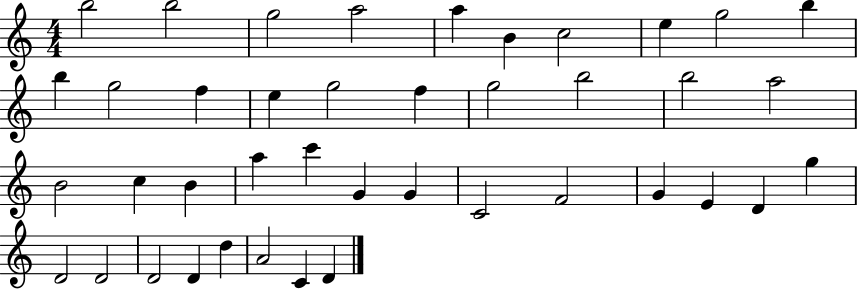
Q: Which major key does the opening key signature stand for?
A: C major